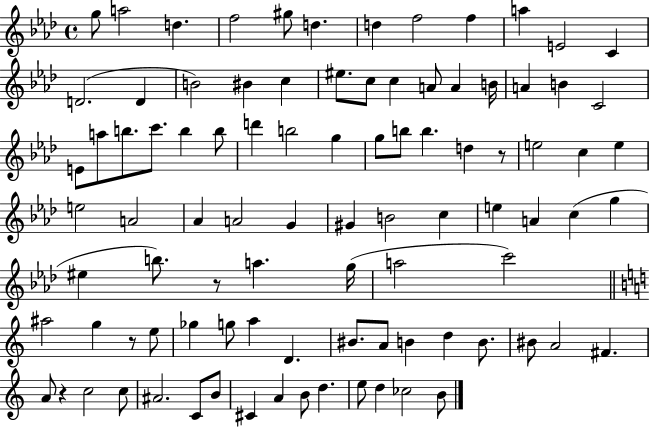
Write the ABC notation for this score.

X:1
T:
M:C
L:1/8
K:Ab
g =a4 =d3 | f4 ^g =d3 | =d2 f4 f2 | =a2 =E4 C2 |
(=D6 =D2 | =B4) ^B2 c2 | ^e3/2 c c2 =A =A2 =B/2 | =A2 =B2 C4 |
=E =a =b3/2 c'3/2 =b2 =b | =d'2 =b4 g2 | g =b =b3 =d2 z | =e4 c2 =e2 |
=e4 =A4 | A2 =A4 G2 | ^G2 =B4 c2 | =e2 =A2 (c2 g2 |
^e2 =b3/2) z =a3 (g/2 | =a4 c'4) ||
K:C
^a4 g2 z e | _g2 =g a2 D3 | ^B3/2 A =B2 d2 =B3/2 | ^B A4 ^F3 |
A z2 c4 c | ^A6 C B | ^C2 A2 B d3 | e d2 _c4 B |]